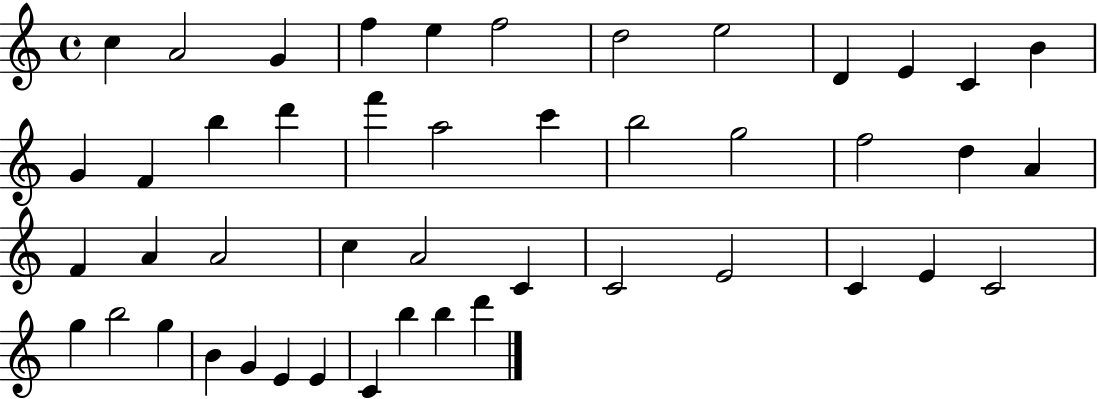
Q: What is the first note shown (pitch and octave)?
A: C5